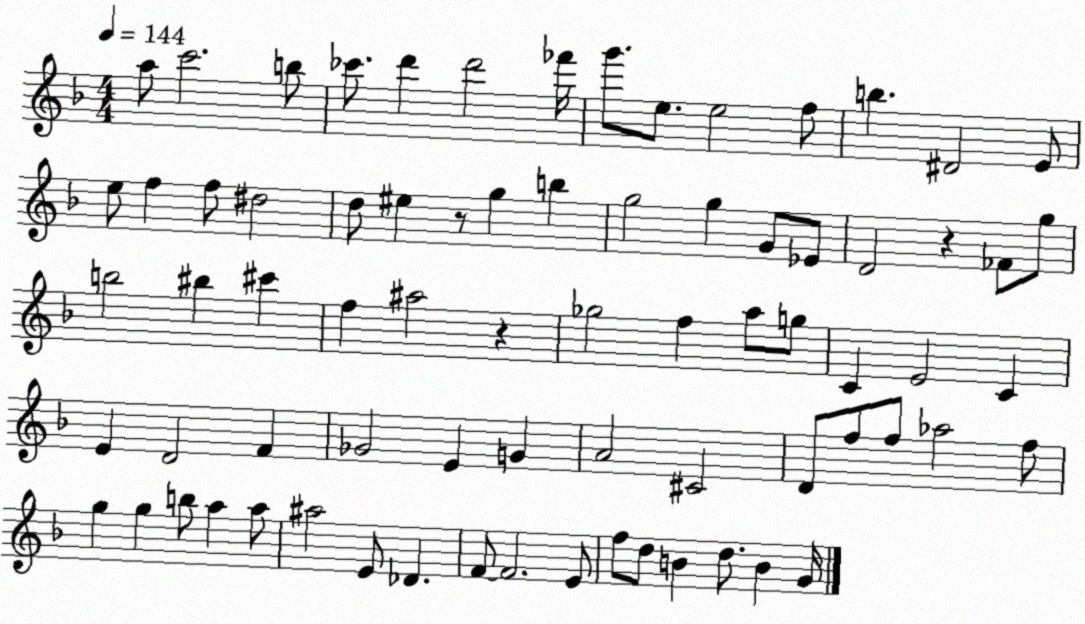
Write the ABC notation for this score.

X:1
T:
M:4/4
L:1/8
Q:1/4=144
K:F
a c'6 =b | _c'3/2 d'2 d'4 _f'/2 | g'3/2 e3/2 e4 f | =b3 ^D4 E |
e f2 f ^d4 | d ^e2 z g2 =b2 | g4 g2 G _E | D4 z2 _F g |
=b4 ^b2 ^c'2 | f2 ^a4 z2 | _g4 f2 a =g | C2 E4 C2 |
E2 D4 F2 | _G4 E2 =G2 | A4 ^C4 | D f f _a4 f |
g2 g2 =b a2 a | ^a4 E _D3 | F- F6 E | f d =B2 d3/2 =B2 G/2 |]